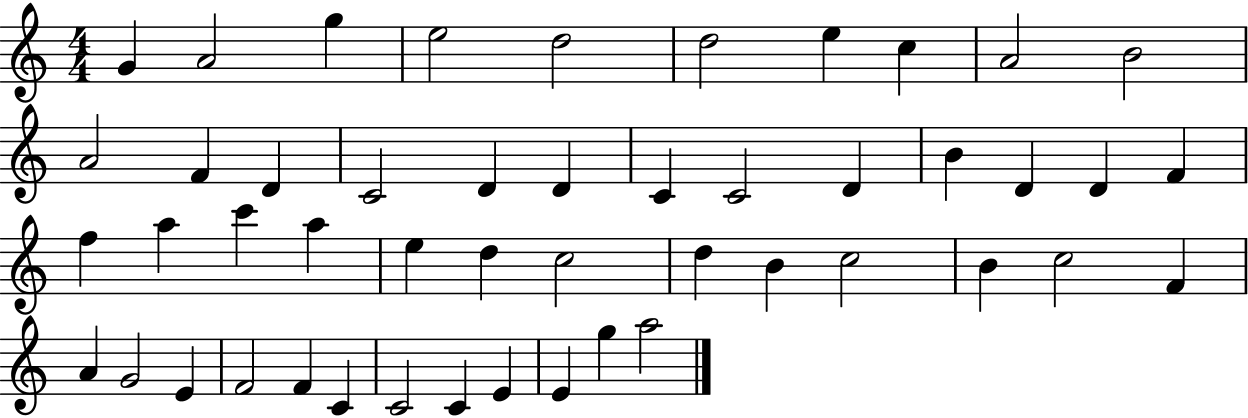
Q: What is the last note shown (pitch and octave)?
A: A5